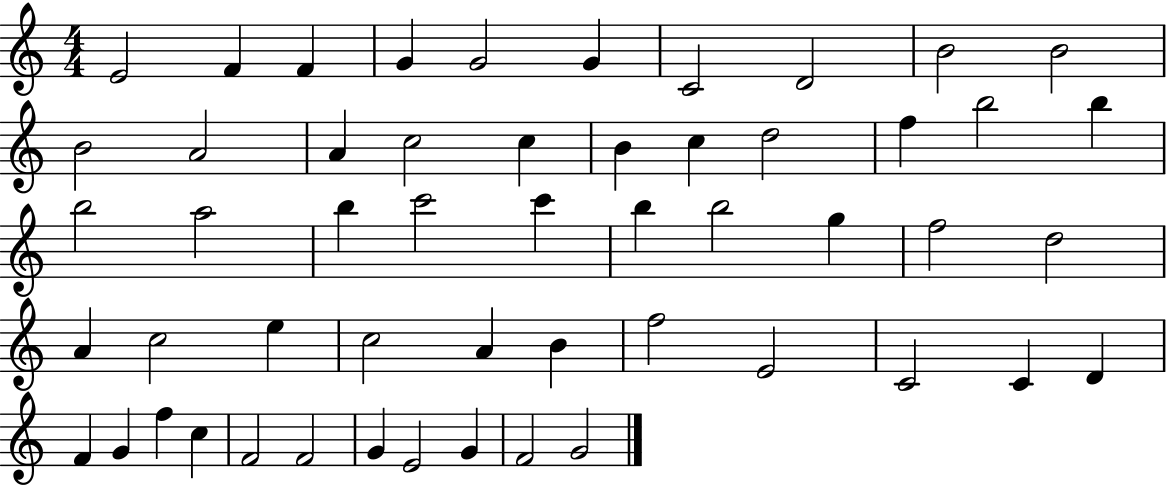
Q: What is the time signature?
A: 4/4